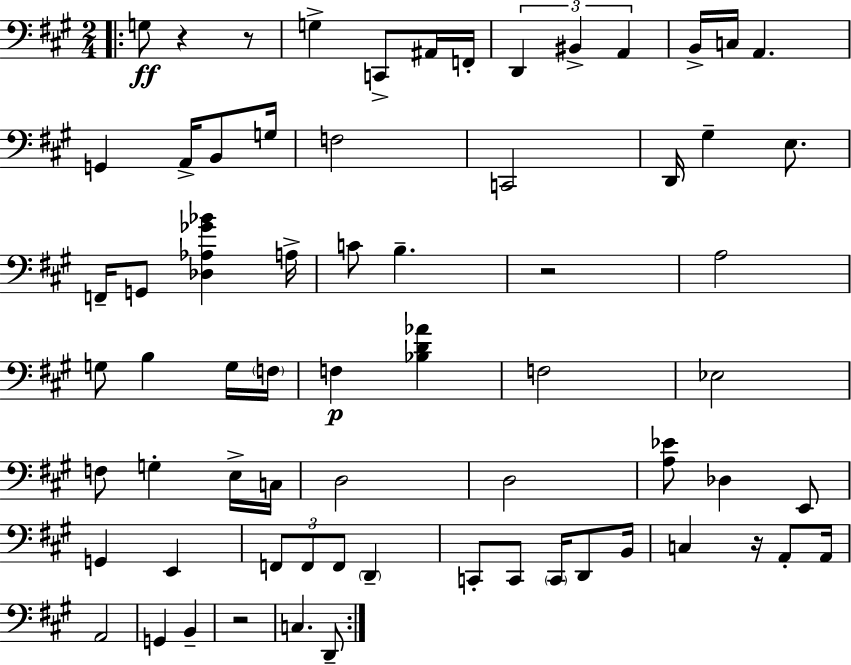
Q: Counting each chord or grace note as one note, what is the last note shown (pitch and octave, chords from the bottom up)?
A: D2